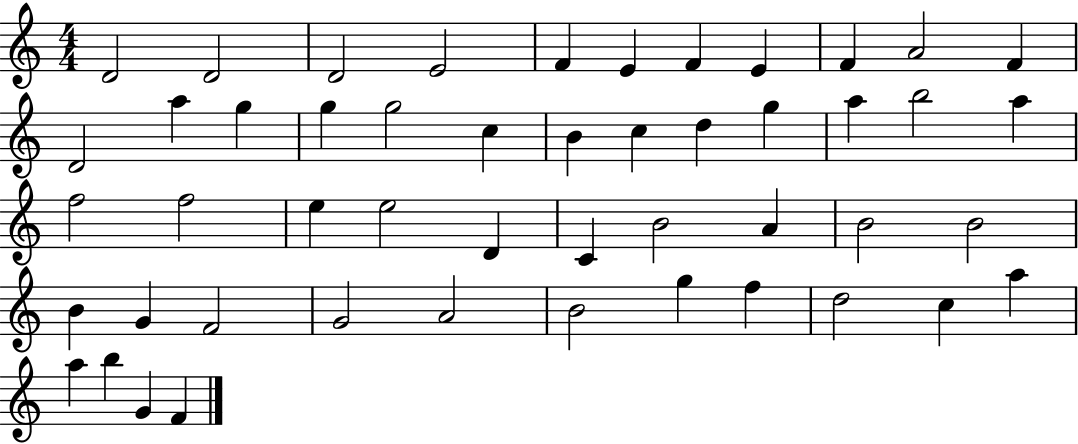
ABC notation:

X:1
T:
M:4/4
L:1/8
K:C
D4 D4 | D4 E4 | F2 E2 F2 E2 | F2 A4 F2 |
D4 a2 g2 | g2 g4 c2 | B2 c2 d2 g2 | a2 b4 a2 |
f4 f4 | e2 e4 D2 | C2 B4 A2 | B4 B4 |
B2 G2 F4 | G4 A4 | B4 g2 f2 | d4 c2 a2 |
a2 b2 G2 F2 |]